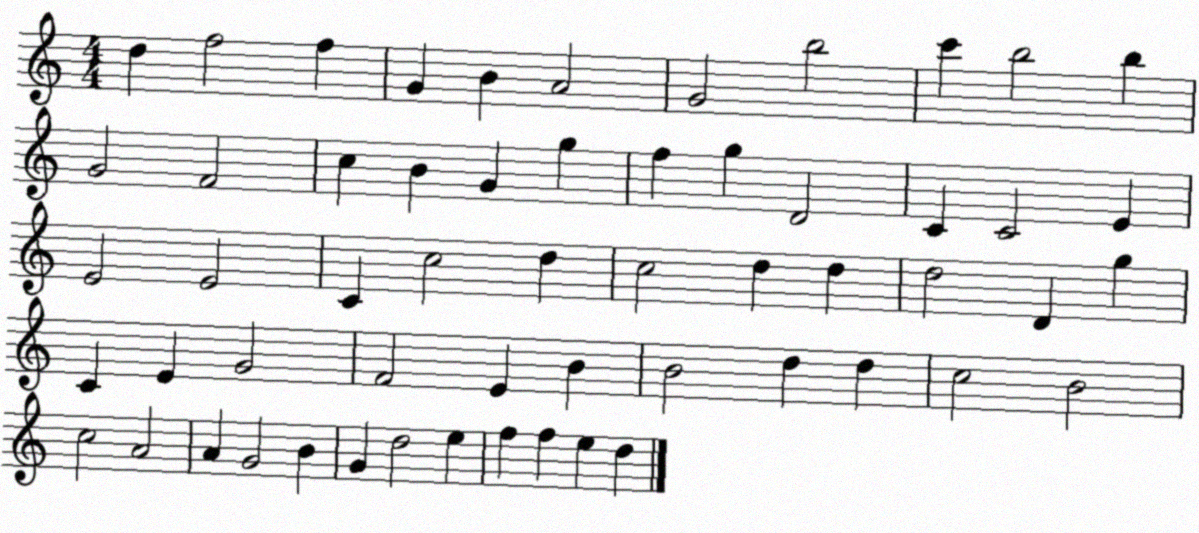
X:1
T:
M:4/4
L:1/8
K:C
d2 f4 f2 | G2 B2 A4 | G4 b4 | c'2 b4 b2 |
G4 F4 | c2 B2 G2 g2 | f2 g2 D4 | C2 C4 E2 |
E4 E4 | C2 c4 d2 | c4 d2 d2 | d4 D2 g2 |
C2 E2 G4 | F4 E2 B2 | B4 d2 d2 | c4 B4 |
c4 A4 | A2 G4 B2 | G2 d4 e2 | f2 f2 e2 d2 |]